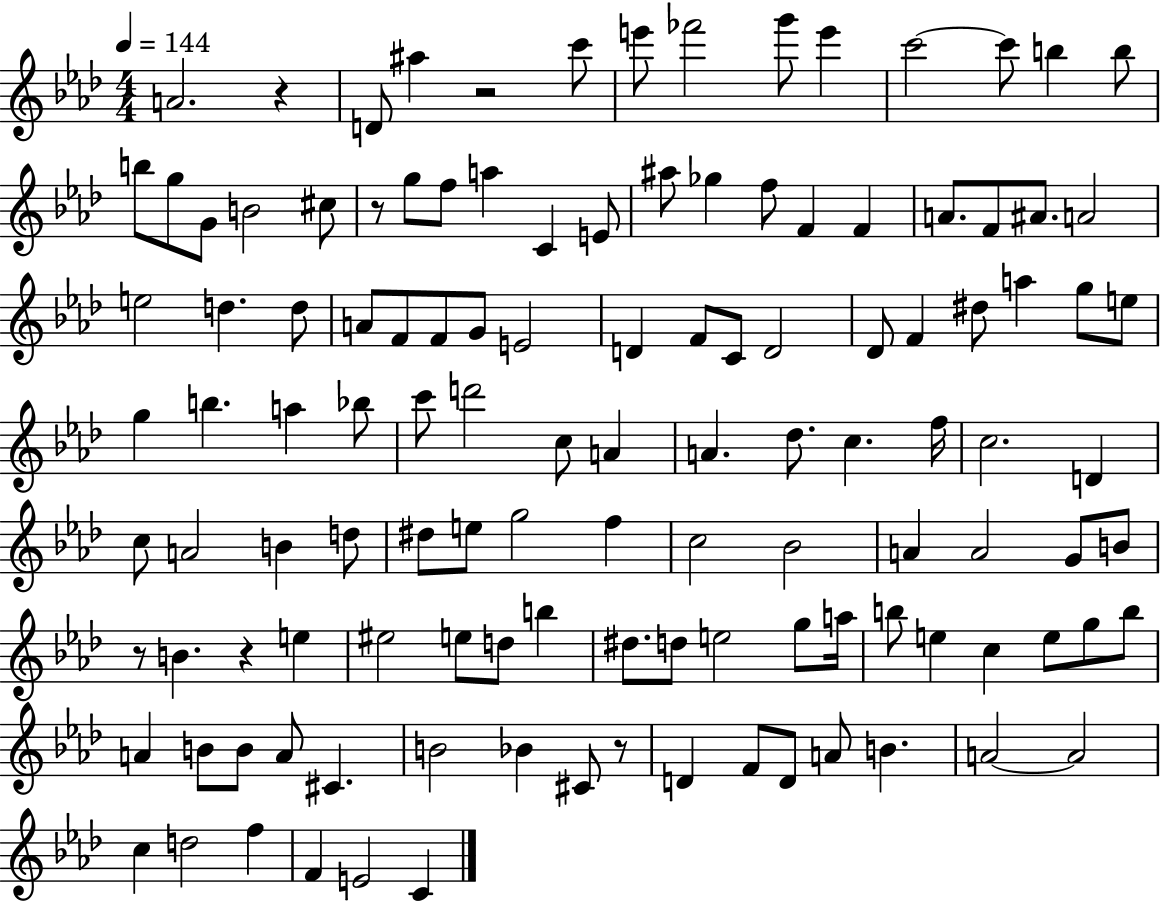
{
  \clef treble
  \numericTimeSignature
  \time 4/4
  \key aes \major
  \tempo 4 = 144
  a'2. r4 | d'8 ais''4 r2 c'''8 | e'''8 fes'''2 g'''8 e'''4 | c'''2~ c'''8 b''4 b''8 | \break b''8 g''8 g'8 b'2 cis''8 | r8 g''8 f''8 a''4 c'4 e'8 | ais''8 ges''4 f''8 f'4 f'4 | a'8. f'8 ais'8. a'2 | \break e''2 d''4. d''8 | a'8 f'8 f'8 g'8 e'2 | d'4 f'8 c'8 d'2 | des'8 f'4 dis''8 a''4 g''8 e''8 | \break g''4 b''4. a''4 bes''8 | c'''8 d'''2 c''8 a'4 | a'4. des''8. c''4. f''16 | c''2. d'4 | \break c''8 a'2 b'4 d''8 | dis''8 e''8 g''2 f''4 | c''2 bes'2 | a'4 a'2 g'8 b'8 | \break r8 b'4. r4 e''4 | eis''2 e''8 d''8 b''4 | dis''8. d''8 e''2 g''8 a''16 | b''8 e''4 c''4 e''8 g''8 b''8 | \break a'4 b'8 b'8 a'8 cis'4. | b'2 bes'4 cis'8 r8 | d'4 f'8 d'8 a'8 b'4. | a'2~ a'2 | \break c''4 d''2 f''4 | f'4 e'2 c'4 | \bar "|."
}